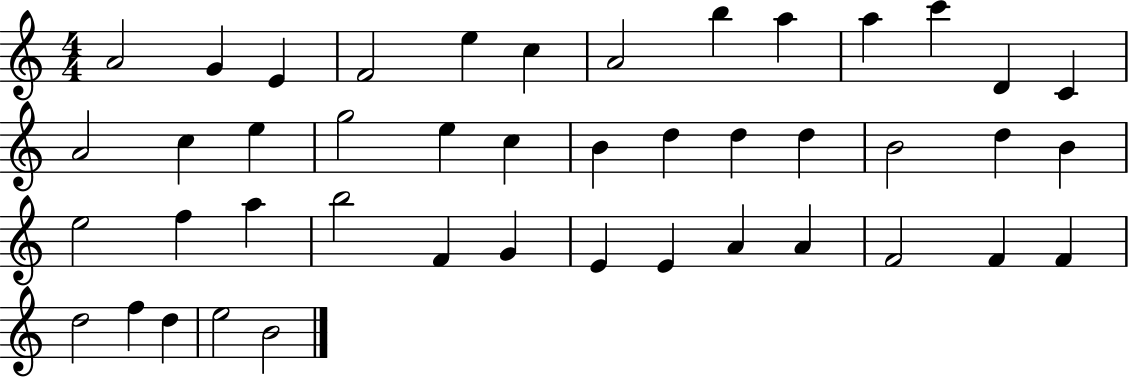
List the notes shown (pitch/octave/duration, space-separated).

A4/h G4/q E4/q F4/h E5/q C5/q A4/h B5/q A5/q A5/q C6/q D4/q C4/q A4/h C5/q E5/q G5/h E5/q C5/q B4/q D5/q D5/q D5/q B4/h D5/q B4/q E5/h F5/q A5/q B5/h F4/q G4/q E4/q E4/q A4/q A4/q F4/h F4/q F4/q D5/h F5/q D5/q E5/h B4/h